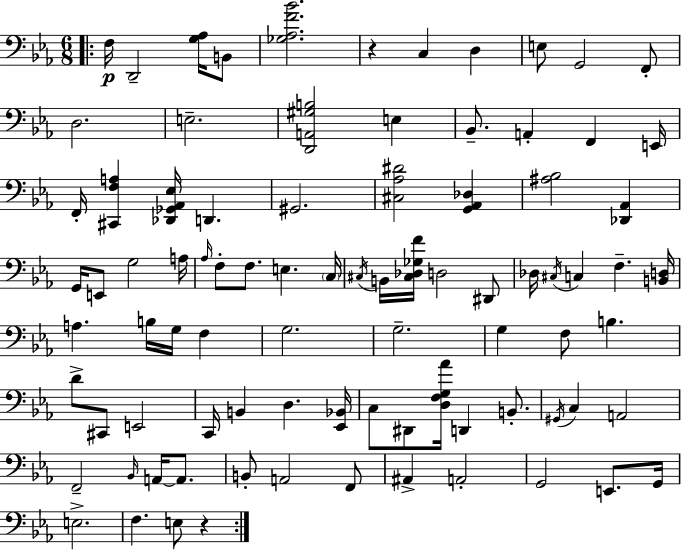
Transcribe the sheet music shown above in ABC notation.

X:1
T:
M:6/8
L:1/8
K:Cm clef=bass
|: !p!F,/2 !tenuto!D,,4 [G,A,]/2 =B,, | [_G,A,FB]6 | z2 C,2 D,2 | =E, G,,4 .F,, |
D,6 | !tenuto!=E,6 | [D,,=A,,^G,=B,]4 =E,2 | !tenuto!B,,3/2 .=A,,2 F,,2 =E,,/2 |
.F,,/2 [^C,,F,=A,]2 [_D,,_G,,_A,,E,]/2 =D,,3 | ^G,,6 | [^C,A,^D]4 [G,,A,,_D,]2 | [^A,B,]4 [_D,,_A,,]2 |
G,,/2 =E,, G,4 =A,/2 | {A,/2} .F, F,3/2 =E,3 C,/2 | {/^C,/2} =B,,/2 [^C,_D,_G,F]/2 =D,4 ^D,, | _D,/2 {/^C,/2} =C,2 !tenuto!F,3 [=B,,=D,]/2 |
=A,3 =B,/2 G,/2 F,2 | G,6 | !tenuto!G,6 | G,2 F, =B,3 |
!accent!D ^C,, =E,,4 | C,,/2 =B,,2 D,3 [E,,_B,,]/2 | C, ^D,, [=D,F,G,A]/2 =D,,2 .=B,,3/2 | {/^G,,/2} C,2 =A,,4 |
!tenuto!F,,4 {B,,/2} =A,,/2- =A,,3/2 | .=B,, =A,,4 F,, | !accent!^A,,2 .=A,,4 | G,,4 =E,,3/2 G,,/2 |
!accent!=E,6 | F,3 =E, z2 :|